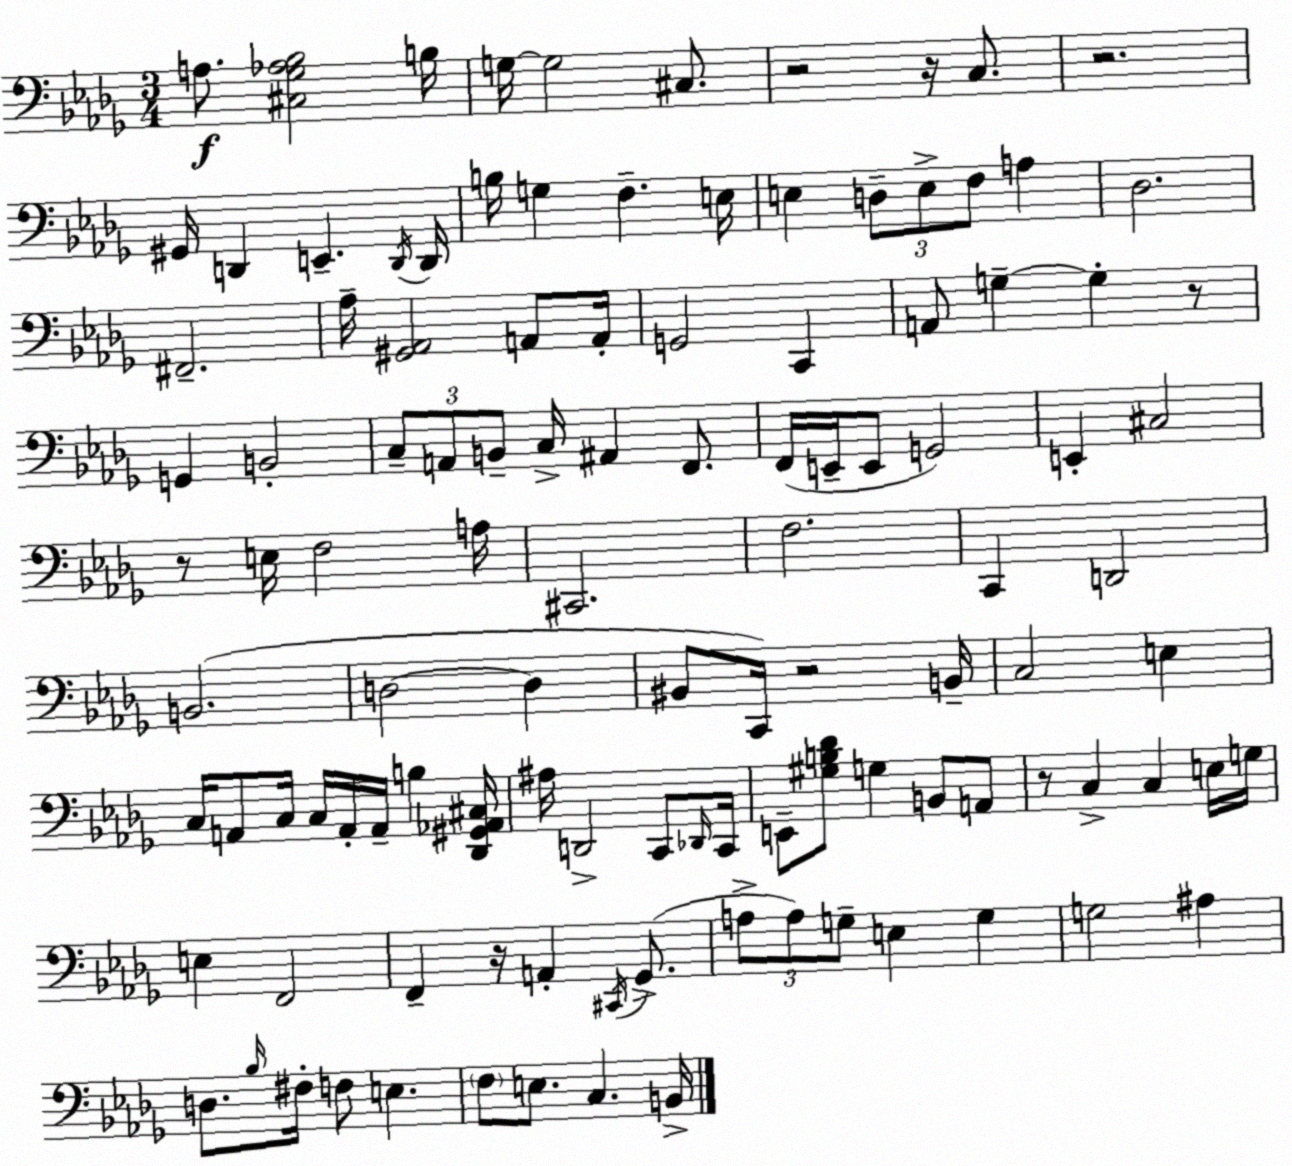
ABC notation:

X:1
T:
M:3/4
L:1/8
K:Bbm clef=bass
!f!=A,3/2 [^C,G,_A,B,]4 =B,/2 | =G,/2- =G,4 ^C,3/2 | z4 z/2 C,3/2 | z6 |
^G,,/2 =D,,2 !tenuto!=E,,3 {/=D,,/2} =D,,/2 | =B,/2 =G,2 !tenuto!F,3 =E,/2 | =E,2 (3!tenuto!=D, !accent!=E, F, =A,2 | D,6 |
!tenuto!^F,,6 | !tenuto!A,/2 [^G,,A,,]4 =A,, .=A,,/2 | =G,,4 C,,2 | =A,, !tenuto!=G,2- .=G,2 z |
=G,,2 .=B,,4 | (3!tenuto!C, =A,, !tenuto!=B,, !accent!C,/2 ^A,,2 F,,3/2 | (F,,/2 !tenuto!=E,,/2 =E,, =G,,4) | .=E,,2 ^C,4 |
z =E,/2 F,4 =A,/2 | ^C,,6 | F,6 | C,,2 =D,,4 |
(=B,,6 | =D,4- =D,2 | ^B,, C,,/2) z4 !tenuto!=B,,/2 | C,4 =E,2 |
C,/2 =A,, C,/2 C,/2 .=A,,/2 !tenuto!=A,,/2 =B,2 [D,,^G,,_A,,^C,]/2 | ^A,/2 !accent!=D,,4 C,, {_D,,/2} C,,/2 | !tenuto!=E,, [^G,=B,D] =G,2 =B,, =A,, | z !accent!C,2 C,2 =E,/2 =G,/2 |
=E,2 F,,4 | !tenuto!F,,2 z/2 .=A,,2 {/^C,,/2} (!accent!G,,3/2 | (3!accent!=A, =A,) !tenuto!=G, =E,2 =G,2 | =G,4 ^A,2 |
=D,3/2 {B,/2} .^F,/2 =F, =E,3 | F, =E,3/2 C,3 !accent!=B,,/2 |]